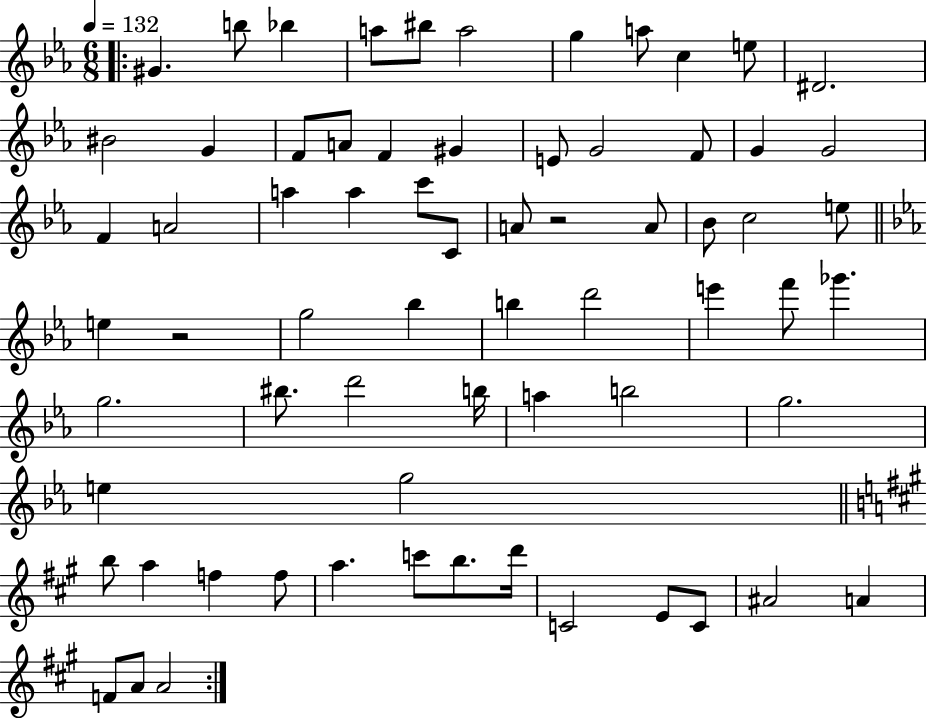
X:1
T:
M:6/8
L:1/8
Q:1/4=132
K:Eb
|: ^G3 =b _b2 | =a ^b =a4 | g2 =a c2 =e | ^D6 |
^B4 G2 | F =A F2 ^G2 | =E G4 F | G2 G4 |
F2 =A4 | =a2 =a2 c' C | =A z4 =A | B c4 =e ||
K:Eb
=e2 z4 | g4 b2 | =b2 d'4 | =e'2 f' _g'3 |
g6 | ^b3/2 d'4 =b/2 | =a2 =b4 | g6 |
=e2 g4 ||
K:A
b a2 =f2 =f | a3 =c' b3/2 d'/2 | =C4 E =C | ^A4 =A2 |
=F A A4 :|